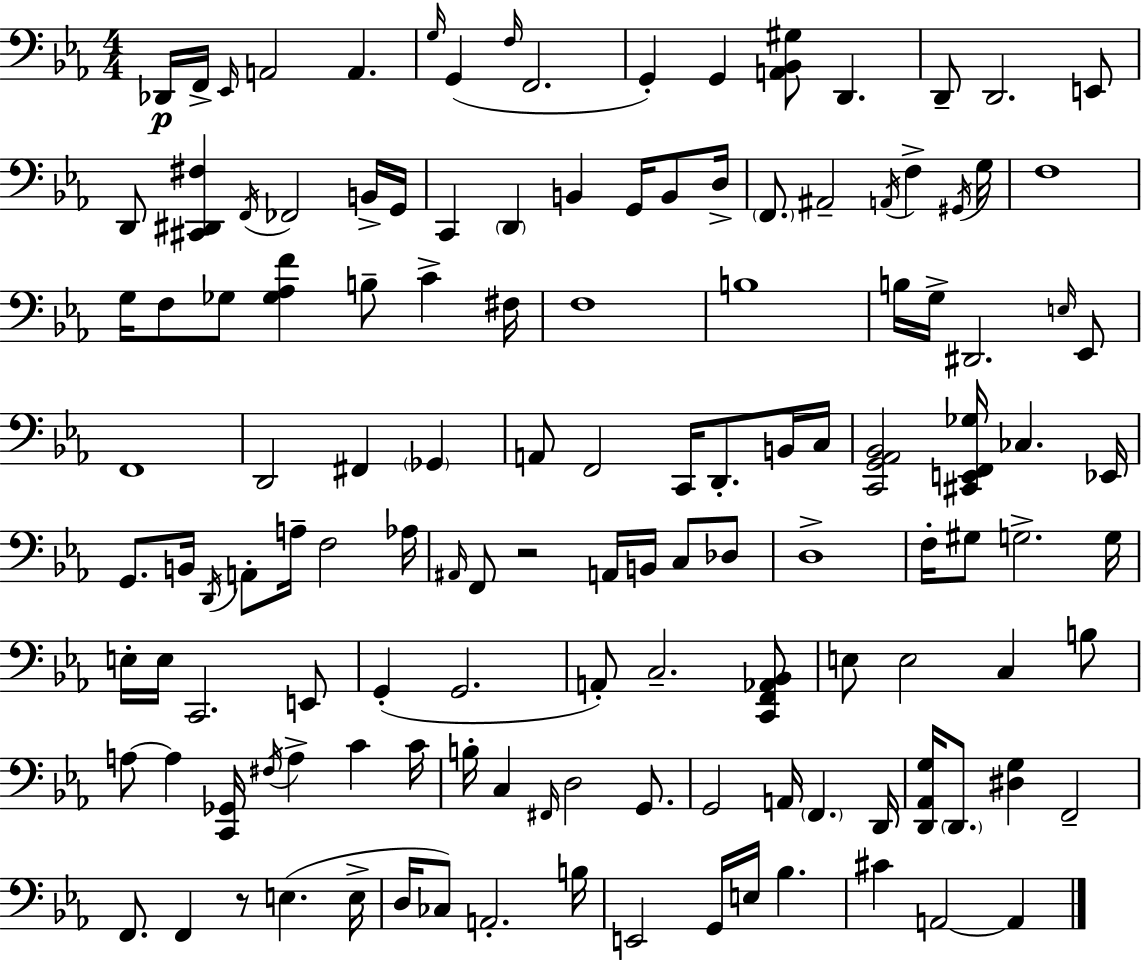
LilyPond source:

{
  \clef bass
  \numericTimeSignature
  \time 4/4
  \key ees \major
  des,16\p f,16-> \grace { ees,16 } a,2 a,4. | \grace { g16 }( g,4 \grace { f16 } f,2. | g,4-.) g,4 <a, bes, gis>8 d,4. | d,8-- d,2. e,8 | \break d,8 <cis, dis, fis>4 \acciaccatura { f,16 } fes,2 b,16-> g,16 | c,4 \parenthesize d,4 b,4 g,16 b,8 d16-> | \parenthesize f,8. ais,2-- \acciaccatura { a,16 } f4-> \acciaccatura { gis,16 } g16 | f1 | \break g16 f8 ges8 <ges aes f'>4 b8-- c'4-> fis16 | f1 | b1 | b16 g16-> dis,2. \grace { e16 } ees,8 | \break f,1 | d,2 fis,4 \parenthesize ges,4 | a,8 f,2 c,16 d,8.-. b,16 c16 | <c, g, aes, bes,>2 <cis, e, f, ges>16 ces4. ees,16 | \break g,8. b,16 \acciaccatura { d,16 } a,8-. a16-- f2 aes16 | \grace { ais,16 } f,8 r2 a,16 b,16 c8 des8 | d1-> | f16-. gis8 g2.-> g16 | \break e16-. e16 c,2. e,8 | g,4-.( g,2. | a,8-.) c2.-- <c, f, aes, bes,>8 | e8 e2 c4 b8 | \break a8~ a4 <c, ges,>16 \acciaccatura { fis16 } a4-> c'4 c'16 | b16-. c4 \grace { fis,16 } d2 g,8. | g,2 a,16 \parenthesize f,4. d,16 | <d, aes, g>16 \parenthesize d,8. <dis g>4 f,2-- | \break f,8. f,4 r8 e4.( e16-> | d16 ces8) a,2.-. b16 | e,2 g,16 e16 bes4. | cis'4 a,2~ a,4 | \break \bar "|."
}